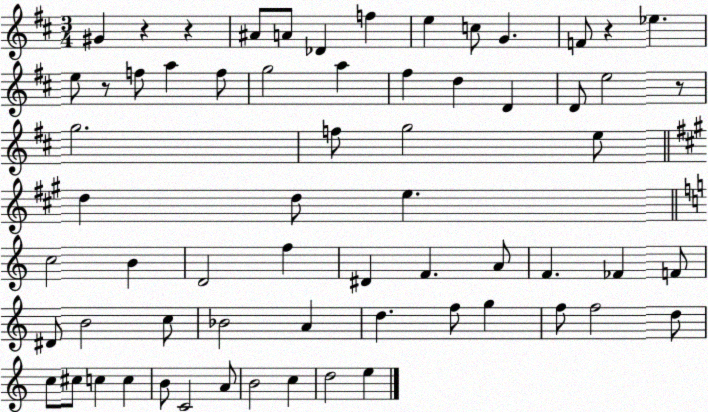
X:1
T:
M:3/4
L:1/8
K:D
^G2 z2 z2 | ^A =A _D2 =f2 | e2 =c G3 | =F z2 _e3 |
e z =f a2 =f | g4 a2 | f2 d2 D2 | D e4 z |
g6 | =f g4 e ||
K:A
d2 d e3 ||
K:C
c4 B2 | D4 f2 | ^D2 F3 A | F3 _F2 =F |
^D B4 c | _B4 A2 | d3 f g2 | f f4 d |
c ^c =c2 =c2 | B C4 A | B4 c2 | d4 e2 |]